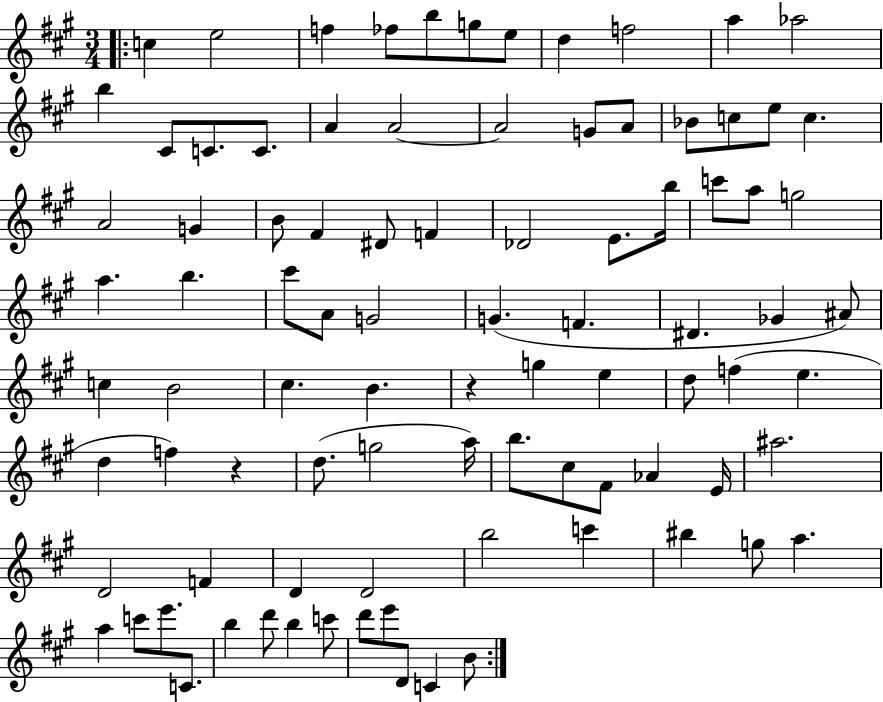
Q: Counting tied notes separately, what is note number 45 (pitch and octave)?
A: Gb4